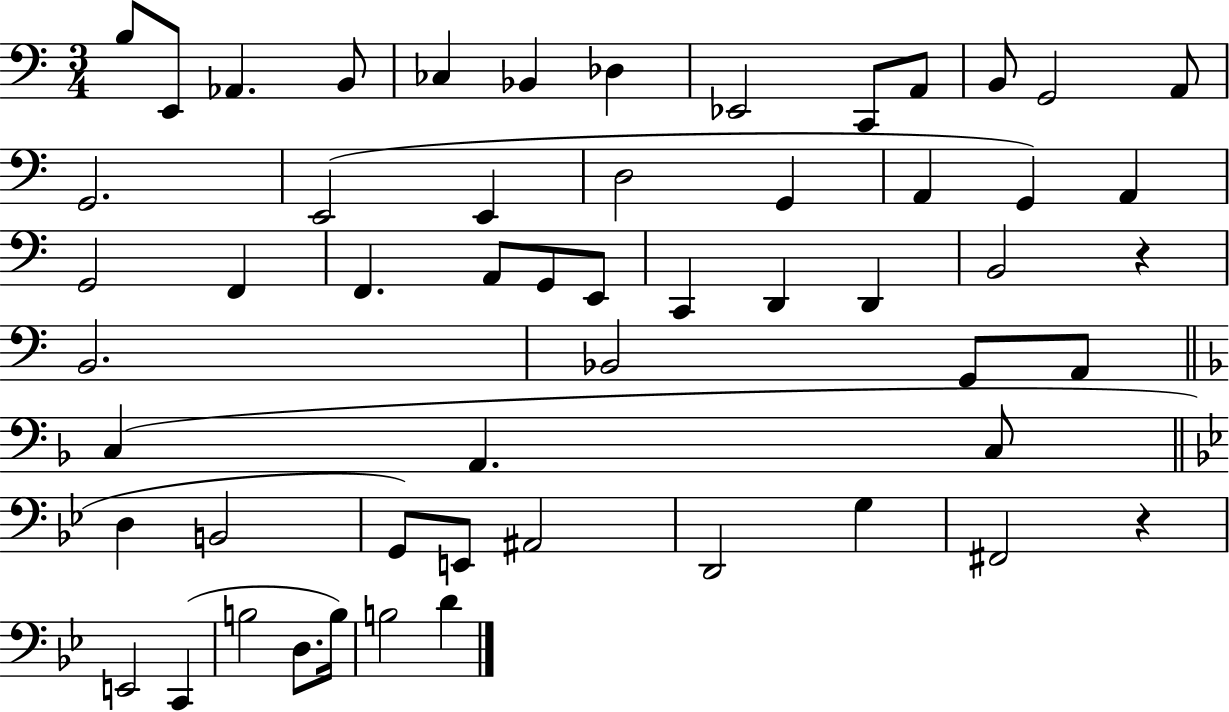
X:1
T:
M:3/4
L:1/8
K:C clef=bass
B, E,, _A,,3 B,, | _C,2 _B,,2 _D,2 | _E,,4 C,, A,, | B,, G,,4 A,, |
G,,6 | (E,,4 E,,2 | D,4 G,,2 | A,,2 G,,2) A,,2 |
G,,4 F,,2 | F,,3 A,, G,, E,, | C,,2 D,,2 D,,2 | B,,4 z2 |
B,,6 | _B,,4 G,, A,, ||
K:F clef=bass
(C,2 A,,3 C, ||
K:Bb clef=bass
D,2 =B,,4 | G,,) =E,, ^A,,4 | D,,4 G,2 | ^F,,4 z2 |
=E,,4 (C,,2 | =B,4 D,3/2 =B,/2) | =B,4 D2 |]